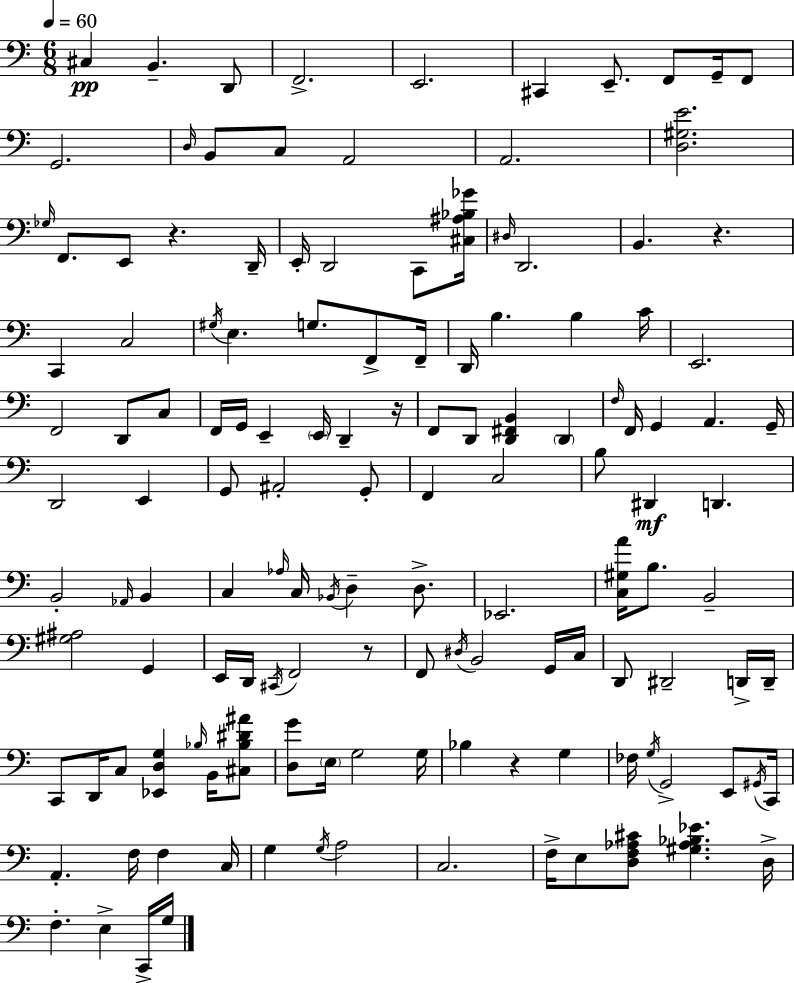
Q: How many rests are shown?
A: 5